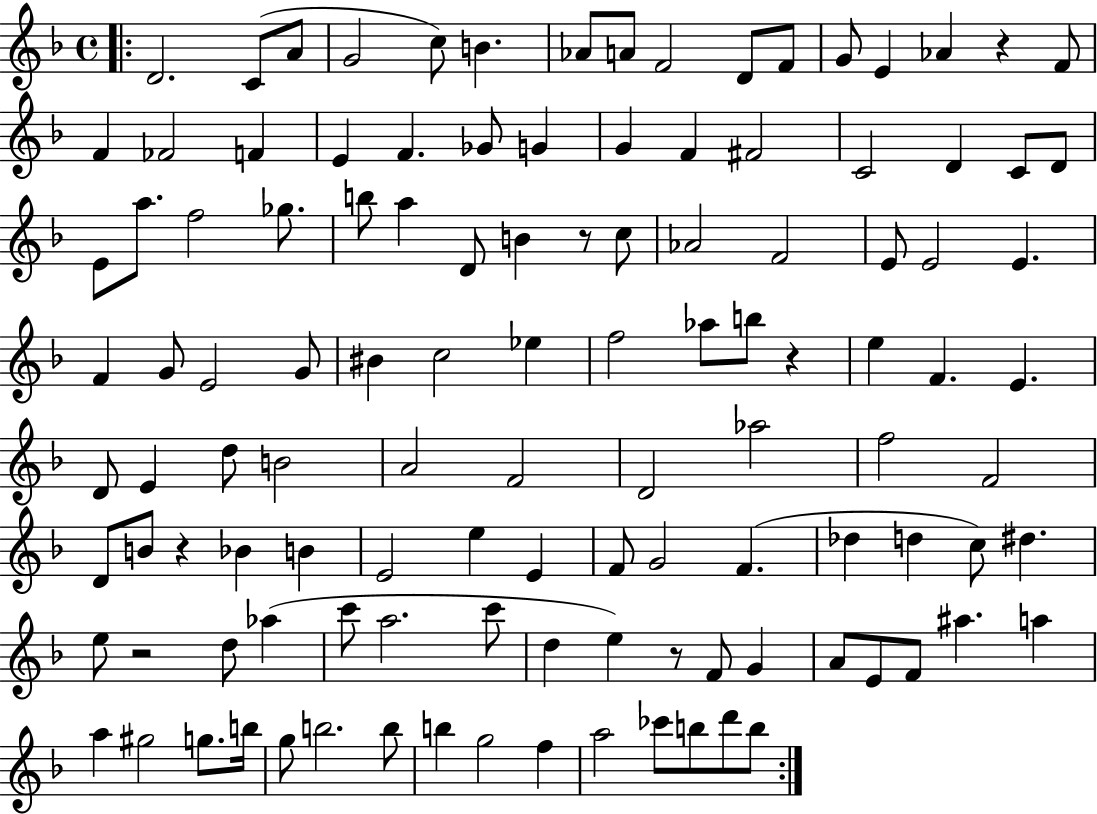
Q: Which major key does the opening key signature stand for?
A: F major